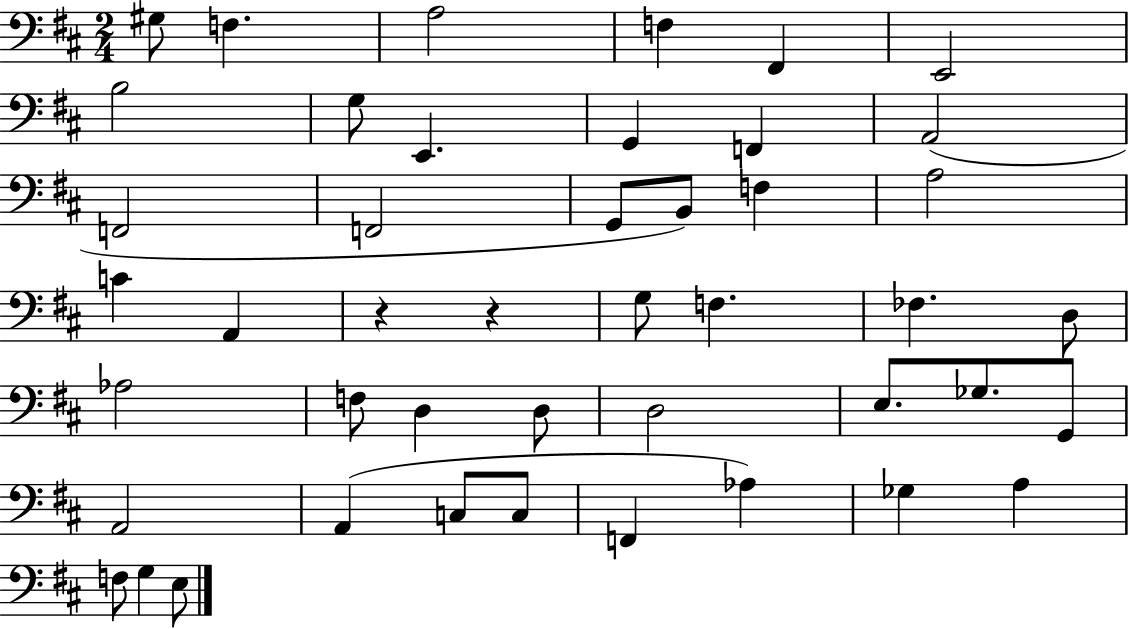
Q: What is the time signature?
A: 2/4